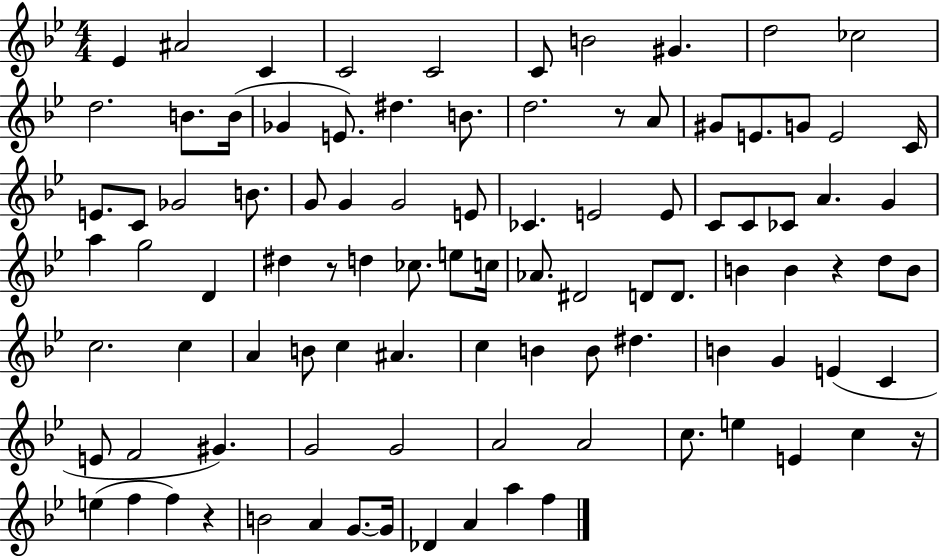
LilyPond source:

{
  \clef treble
  \numericTimeSignature
  \time 4/4
  \key bes \major
  ees'4 ais'2 c'4 | c'2 c'2 | c'8 b'2 gis'4. | d''2 ces''2 | \break d''2. b'8. b'16( | ges'4 e'8.) dis''4. b'8. | d''2. r8 a'8 | gis'8 e'8. g'8 e'2 c'16 | \break e'8. c'8 ges'2 b'8. | g'8 g'4 g'2 e'8 | ces'4. e'2 e'8 | c'8 c'8 ces'8 a'4. g'4 | \break a''4 g''2 d'4 | dis''4 r8 d''4 ces''8. e''8 c''16 | aes'8. dis'2 d'8 d'8. | b'4 b'4 r4 d''8 b'8 | \break c''2. c''4 | a'4 b'8 c''4 ais'4. | c''4 b'4 b'8 dis''4. | b'4 g'4 e'4( c'4 | \break e'8 f'2 gis'4.) | g'2 g'2 | a'2 a'2 | c''8. e''4 e'4 c''4 r16 | \break e''4( f''4 f''4) r4 | b'2 a'4 g'8.~ g'16 | des'4 a'4 a''4 f''4 | \bar "|."
}